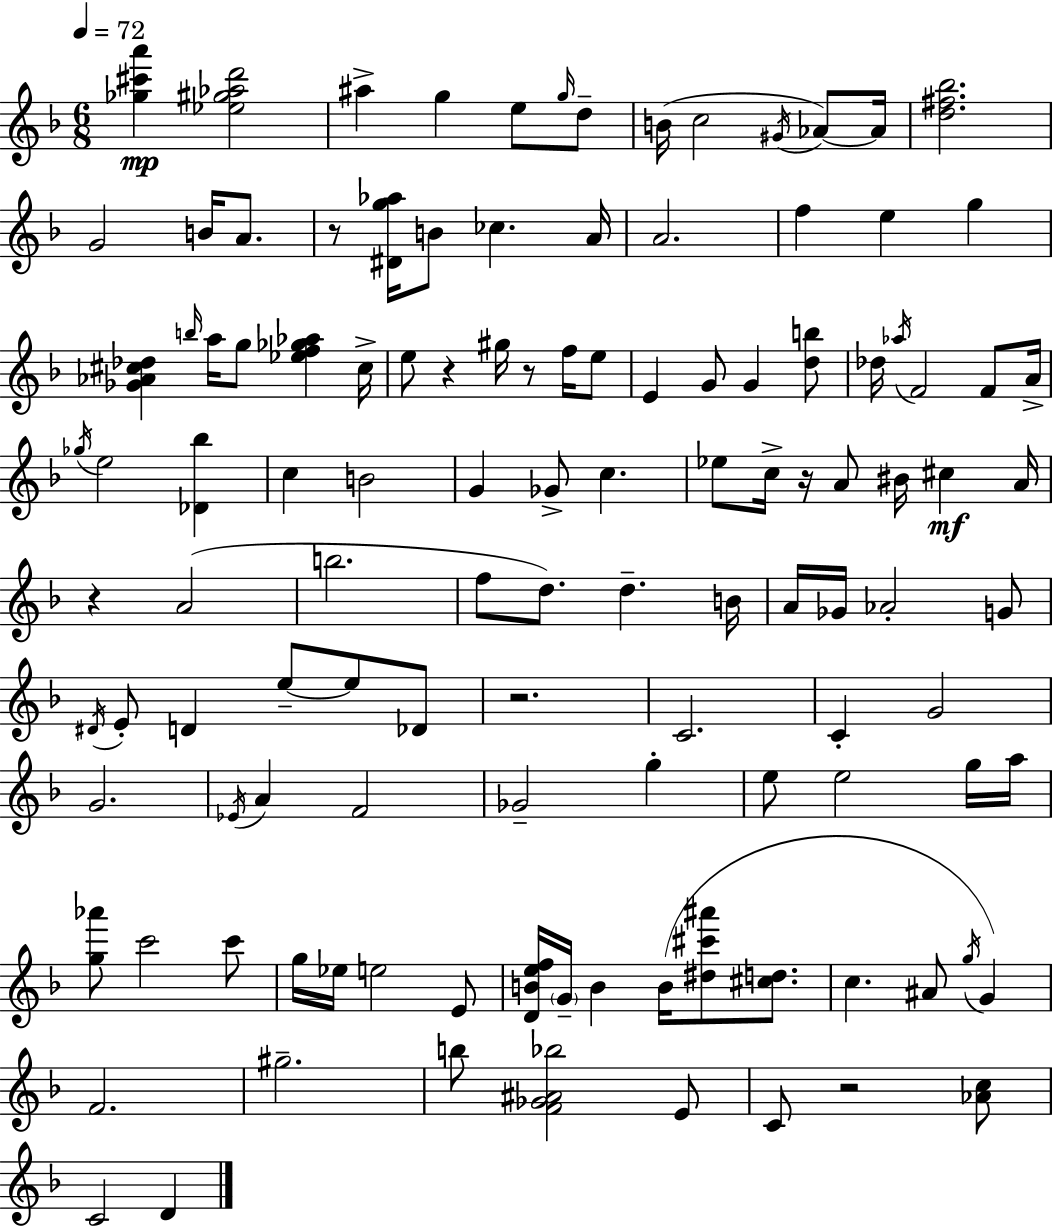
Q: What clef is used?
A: treble